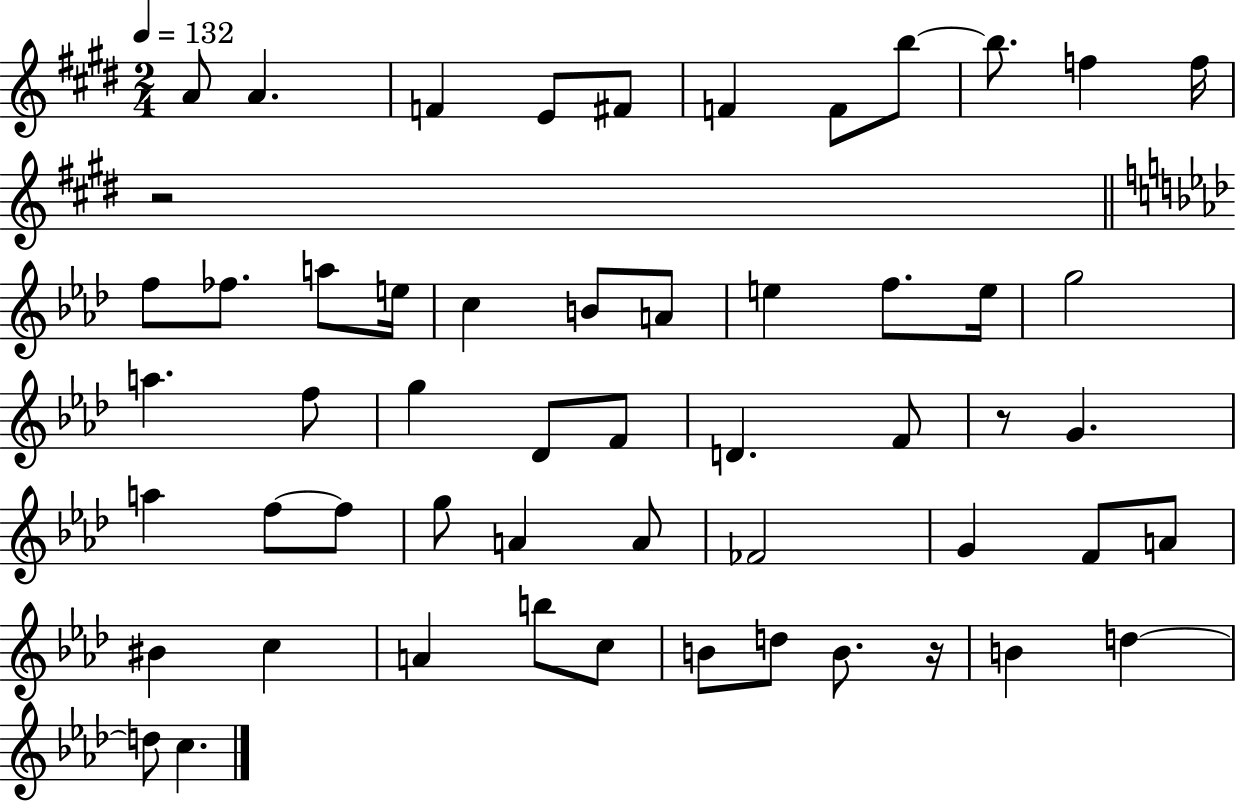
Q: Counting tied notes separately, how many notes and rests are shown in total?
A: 55